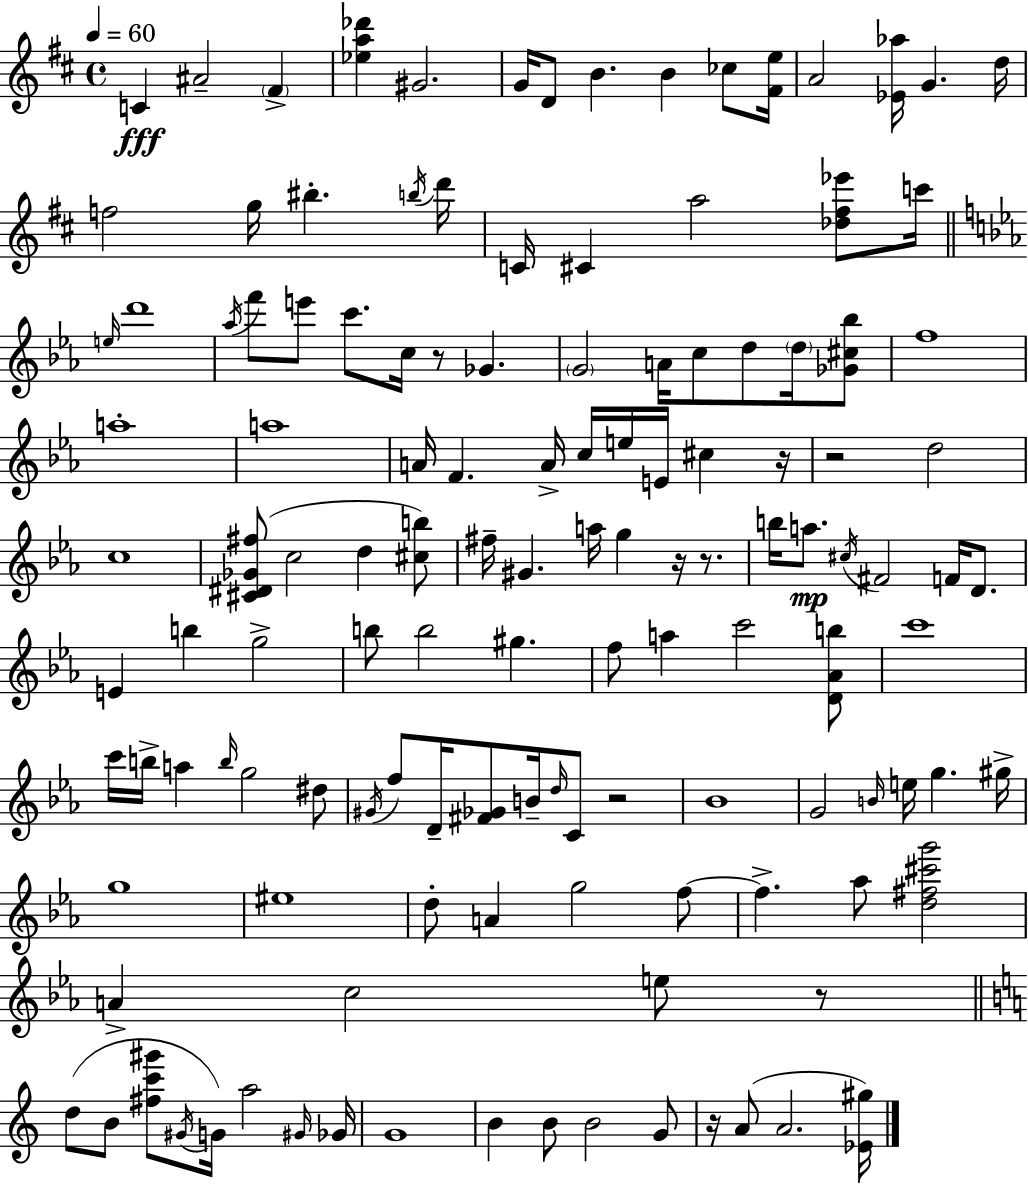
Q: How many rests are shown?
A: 8